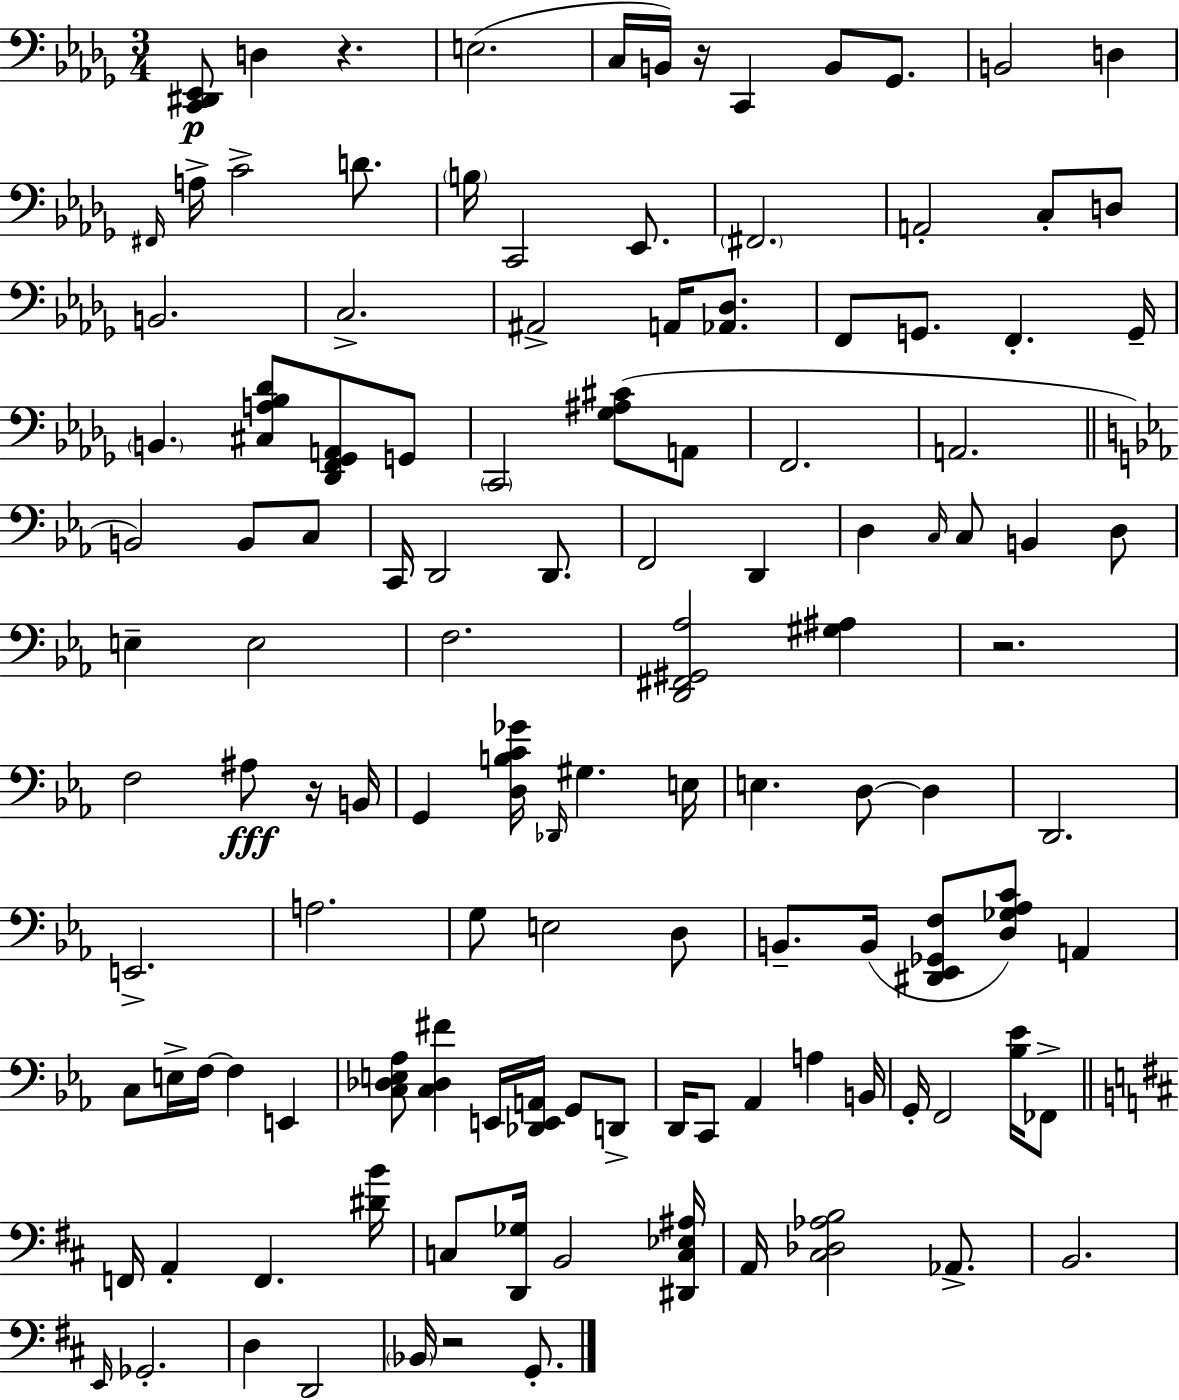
[C2,D#2,Eb2]/e D3/q R/q. E3/h. C3/s B2/s R/s C2/q B2/e Gb2/e. B2/h D3/q {F#2/s} A3/s C4/h D4/e. B3/s C2/h Eb2/e. F#2/h. A2/h C3/e D3/e B2/h. C3/h. A#2/h A2/s [Ab2,Db3]/e. F2/e G2/e. F2/q. G2/s B2/q. [C#3,A3,Bb3,Db4]/e [Db2,F2,Gb2,A2]/e G2/e C2/h [Gb3,A#3,C#4]/e A2/e F2/h. A2/h. B2/h B2/e C3/e C2/s D2/h D2/e. F2/h D2/q D3/q {C3/s} C3/e B2/q D3/e E3/q E3/h F3/h. [D2,F#2,G#2,Ab3]/h [G#3,A#3]/q R/h. F3/h A#3/e R/s B2/s G2/q [D3,B3,C4,Gb4]/s {Db2/s} G#3/q. E3/s E3/q. D3/e D3/q D2/h. E2/h. A3/h. G3/e E3/h D3/e B2/e. B2/s [D#2,Eb2,Gb2,F3]/e [D3,Gb3,Ab3,C4]/e A2/q C3/e E3/s F3/s F3/q E2/q [C3,Db3,E3,Ab3]/e [C3,Db3,F#4]/q E2/s [Db2,E2,A2]/s G2/e D2/e D2/s C2/e Ab2/q A3/q B2/s G2/s F2/h [Bb3,Eb4]/s Fb2/e F2/s A2/q F2/q. [D#4,B4]/s C3/e [D2,Gb3]/s B2/h [D#2,C3,Eb3,A#3]/s A2/s [C#3,Db3,Ab3,B3]/h Ab2/e. B2/h. {E2/s} Gb2/h. D3/q D2/h Bb2/s R/h G2/e.